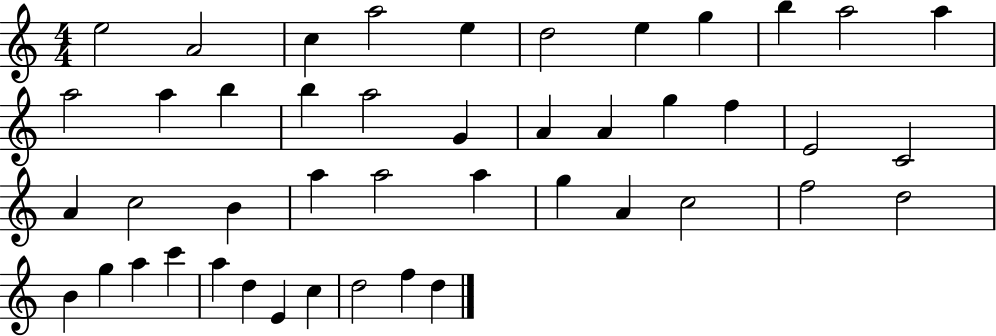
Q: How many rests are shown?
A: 0